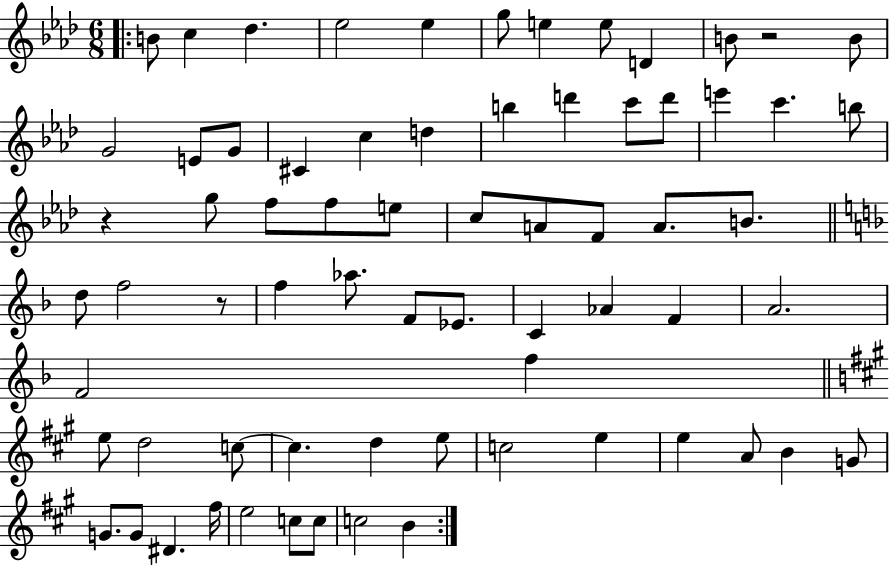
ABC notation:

X:1
T:
M:6/8
L:1/8
K:Ab
|: =B c2 d3 | e4 e2 | g =e2 =e =D2 | =B z4 =B |
G4 =E G | ^C2 =c2 =d2 | =b2 =d'2 c' =d' | =e'2 c'3 =b |
z2 g f f =e | c =A F =A3/2 =B3/2 ||
K:F
d f4 z | f2 _a3/2 F _E3/2 | C2 _A2 F2 | A6 |
F4 f2 ||
K:A
e d4 =c- | =c3 d2 e | =c4 e2 | e2 A B2 =G |
=G3/2 =G ^D3 f/2 | e4 =c =c | =c4 B2 :|